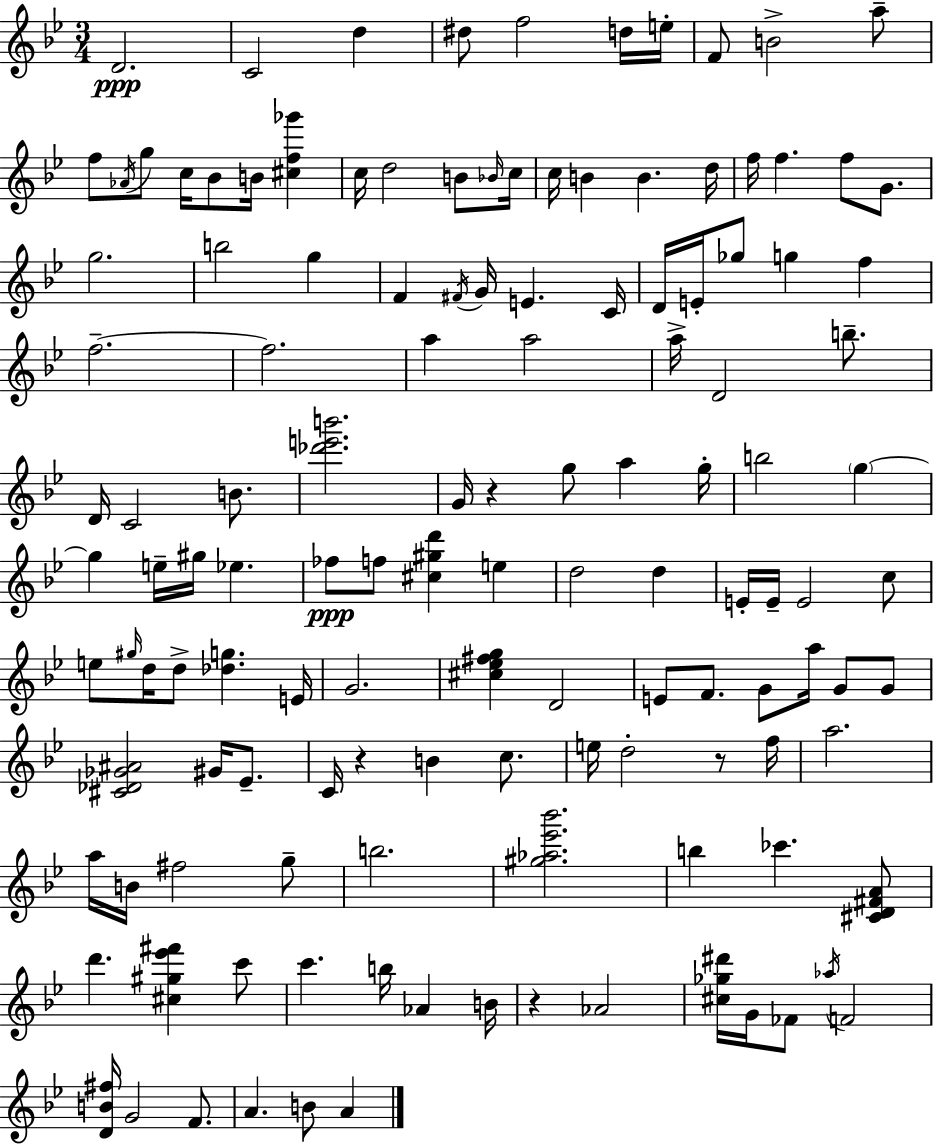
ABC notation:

X:1
T:
M:3/4
L:1/8
K:Gm
!ppp!D6 | C4 d2 | ^d f4 =d/2 .=e/2 | F !accent!=B4 !tenuto!a |
f {/_A/2} g c/2 B =B/2 [^cf_g']2 | c/2 d4 =B {_B/2} c/2 | c/2 =B2 =B3 d/2 | f/2 f3 f G3/2 |
g6 | =b4 g2 | F2 {/^F/2} G/2 =E3 C/2 | D/2 .=E/2 _g =g2 f2 |
!tenuto!f6- | f6 | a2 a4 | !accent!a/2 D4 !tenuto!=b3/2 |
D/2 C4 =B3/2 | [_d'=e'=b']6 | G/2 z2 g a2 .g/2 | =b4 g2- |
g2 !tenuto!=e/2 ^g/2 _e3 | !ppp!_f =f [^c^gd']2 =e2 | d4 d2 | .=E/2 !tenuto!=E/2 =E4 c |
=e {^g/2} d/2 !accent!d [_d=g]3 =E/2 | G6 | [^ce^fg]2 D4 | =E F3/2 G a/2 G G |
[^C_D_G^A]4 ^G/2 !tenuto!E3/2 | C/2 z2 =B2 c3/2 | =e/2 .d4 z f/2 | a6 |
a/2 =B/2 ^f4 !tenuto!g | =b6 | [^g_ae'b']6 | =b2 _c'3 [^CD^FA] |
d'3 [^c^ge'^f']2 =c' | c'3 =b/2 _A2 =B/2 | z2 _A4 | [^c_g^d']/2 =G/2 _F {/_a/2} =F4 |
[D=B^f]/2 G4 =F3/2 | A3 =B A2 |]